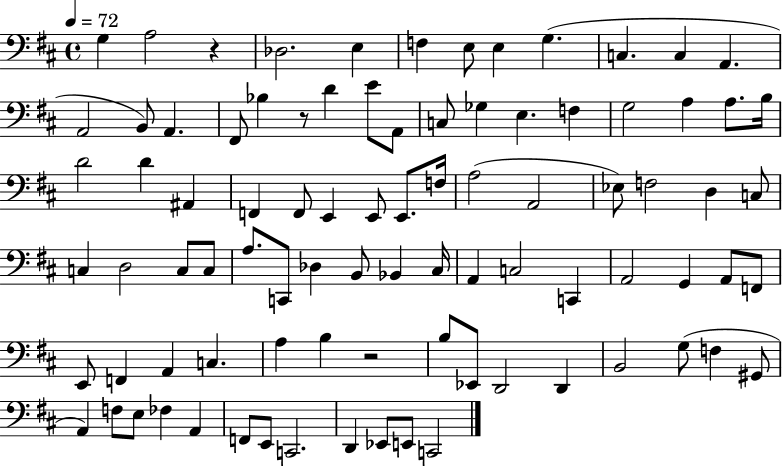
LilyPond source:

{
  \clef bass
  \time 4/4
  \defaultTimeSignature
  \key d \major
  \tempo 4 = 72
  g4 a2 r4 | des2. e4 | f4 e8 e4 g4.( | c4. c4 a,4. | \break a,2 b,8) a,4. | fis,8 bes4 r8 d'4 e'8 a,8 | c8 ges4 e4. f4 | g2 a4 a8. b16 | \break d'2 d'4 ais,4 | f,4 f,8 e,4 e,8 e,8. f16 | a2( a,2 | ees8) f2 d4 c8 | \break c4 d2 c8 c8 | a8. c,8 des4 b,8 bes,4 cis16 | a,4 c2 c,4 | a,2 g,4 a,8 f,8 | \break e,8 f,4 a,4 c4. | a4 b4 r2 | b8 ees,8 d,2 d,4 | b,2 g8( f4 gis,8 | \break a,4) f8 e8 fes4 a,4 | f,8 e,8 c,2. | d,4 ees,8 e,8 c,2 | \bar "|."
}